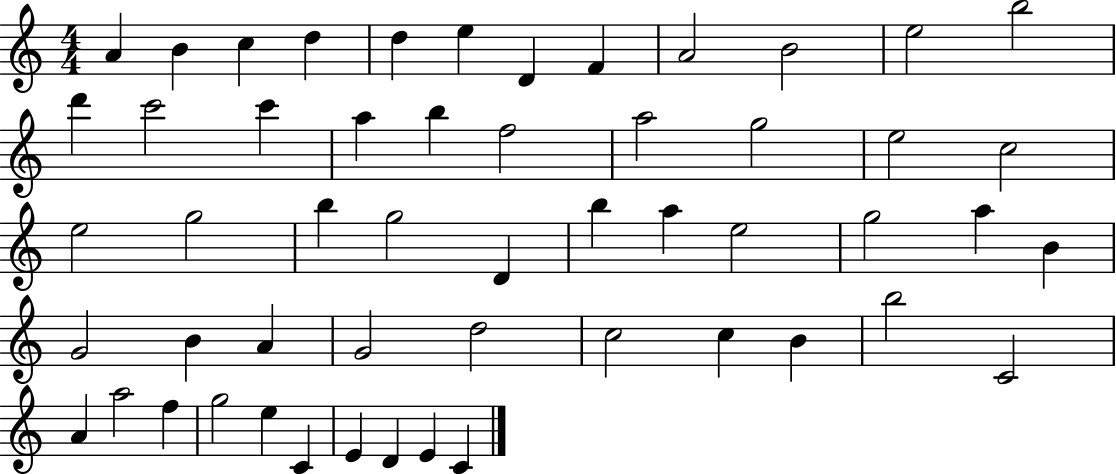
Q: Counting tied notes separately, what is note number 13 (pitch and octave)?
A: D6